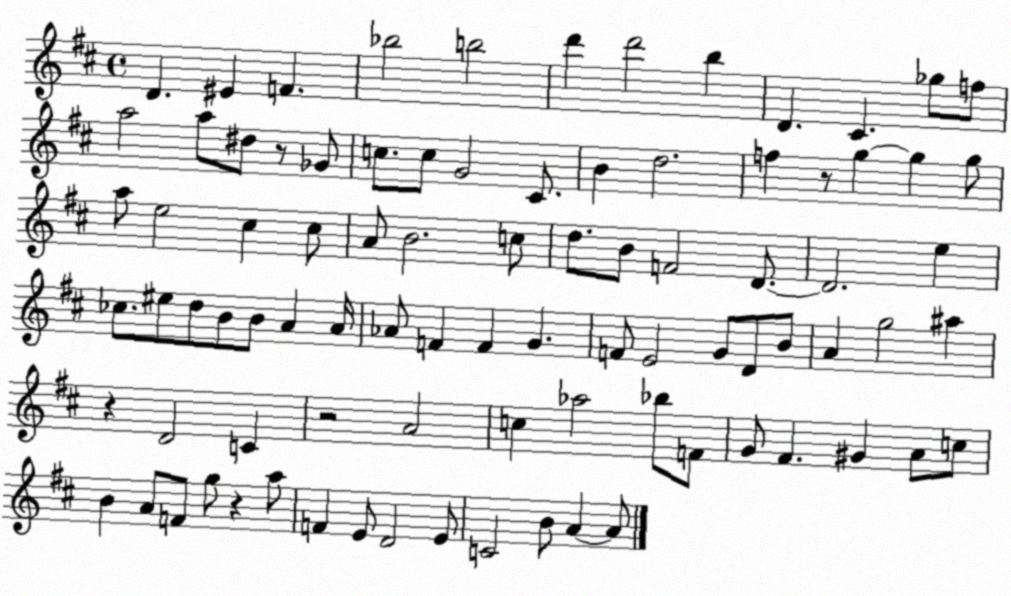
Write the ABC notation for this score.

X:1
T:
M:C
L:1/8
K:D
D3 ^E2 =F3 | _b4 =b4 | d'2 d'4 b2 | D3 C3 _g =f |
a4 a ^d z _G | =c3/2 =c G4 ^C3/2 | B2 d6 | =f2 z g2- g2 g |
a e4 c2 c | A B6 =c | d3/2 B =F4 D3/2- | D6 e2 |
_c3/2 ^e d B B A2 A/2 | _A =F2 =F2 G3 | =F E4 G D B | A2 g4 ^a2 |
z2 D4 =C2 | z4 A4 | =c2 _a4 _b =F | G F3 ^G2 A =c |
B2 A =F g z2 a | =F2 E D4 E | =C4 B A2- A |]